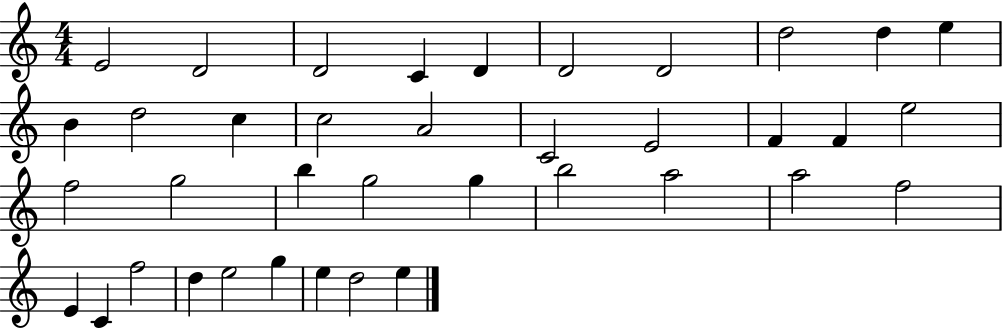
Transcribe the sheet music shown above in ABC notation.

X:1
T:
M:4/4
L:1/8
K:C
E4 D4 | D4 C2 D2 | D4 D4 | d4 d2 e2 |
B2 d4 c2 | c4 A4 | C4 E4 | F2 F2 e4 |
f4 g4 | b2 g4 g2 | b4 a4 | a4 f4 |
E2 C2 f4 | d2 e4 g2 | e2 d4 e2 |]